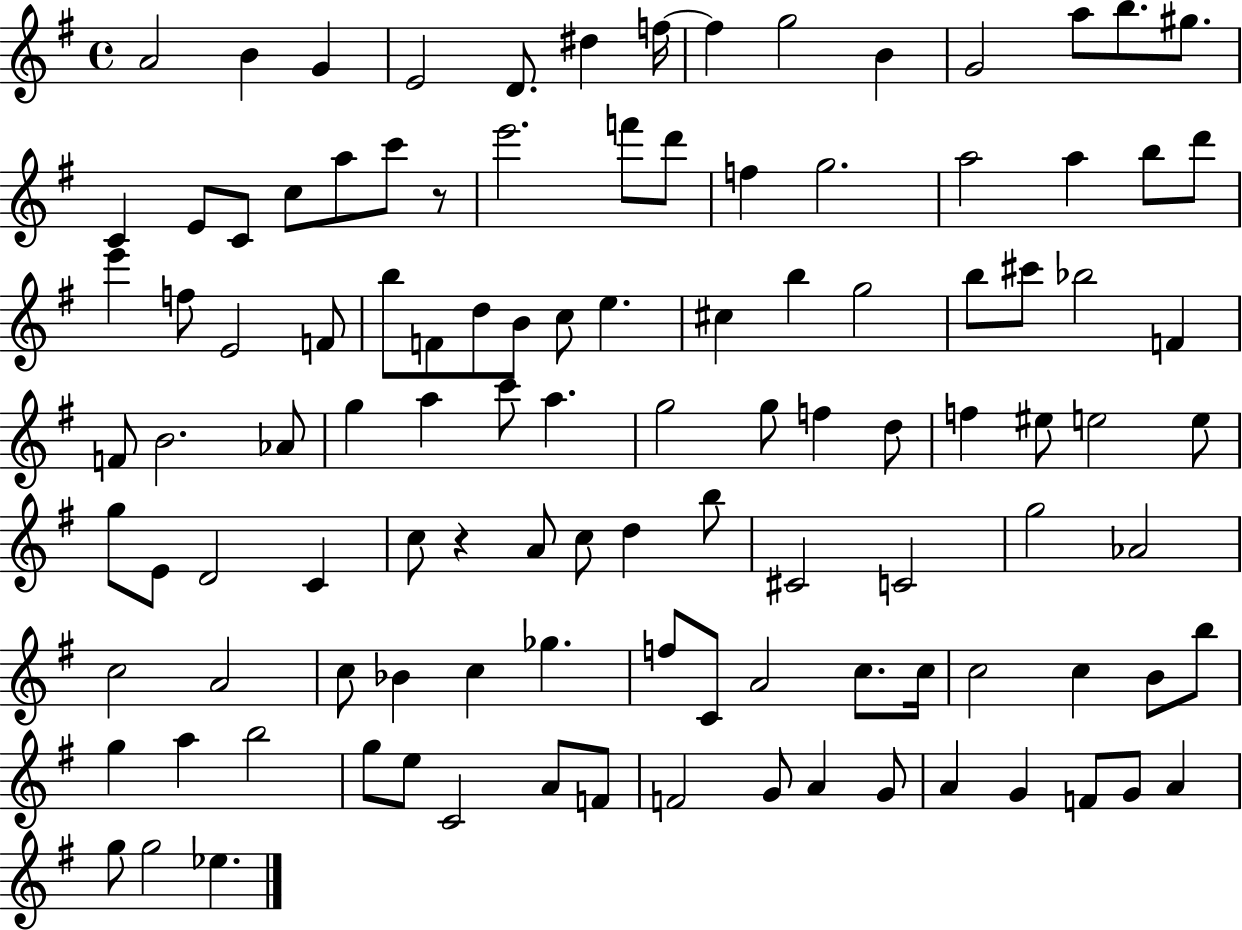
{
  \clef treble
  \time 4/4
  \defaultTimeSignature
  \key g \major
  a'2 b'4 g'4 | e'2 d'8. dis''4 f''16~ | f''4 g''2 b'4 | g'2 a''8 b''8. gis''8. | \break c'4 e'8 c'8 c''8 a''8 c'''8 r8 | e'''2. f'''8 d'''8 | f''4 g''2. | a''2 a''4 b''8 d'''8 | \break e'''4 f''8 e'2 f'8 | b''8 f'8 d''8 b'8 c''8 e''4. | cis''4 b''4 g''2 | b''8 cis'''8 bes''2 f'4 | \break f'8 b'2. aes'8 | g''4 a''4 c'''8 a''4. | g''2 g''8 f''4 d''8 | f''4 eis''8 e''2 e''8 | \break g''8 e'8 d'2 c'4 | c''8 r4 a'8 c''8 d''4 b''8 | cis'2 c'2 | g''2 aes'2 | \break c''2 a'2 | c''8 bes'4 c''4 ges''4. | f''8 c'8 a'2 c''8. c''16 | c''2 c''4 b'8 b''8 | \break g''4 a''4 b''2 | g''8 e''8 c'2 a'8 f'8 | f'2 g'8 a'4 g'8 | a'4 g'4 f'8 g'8 a'4 | \break g''8 g''2 ees''4. | \bar "|."
}